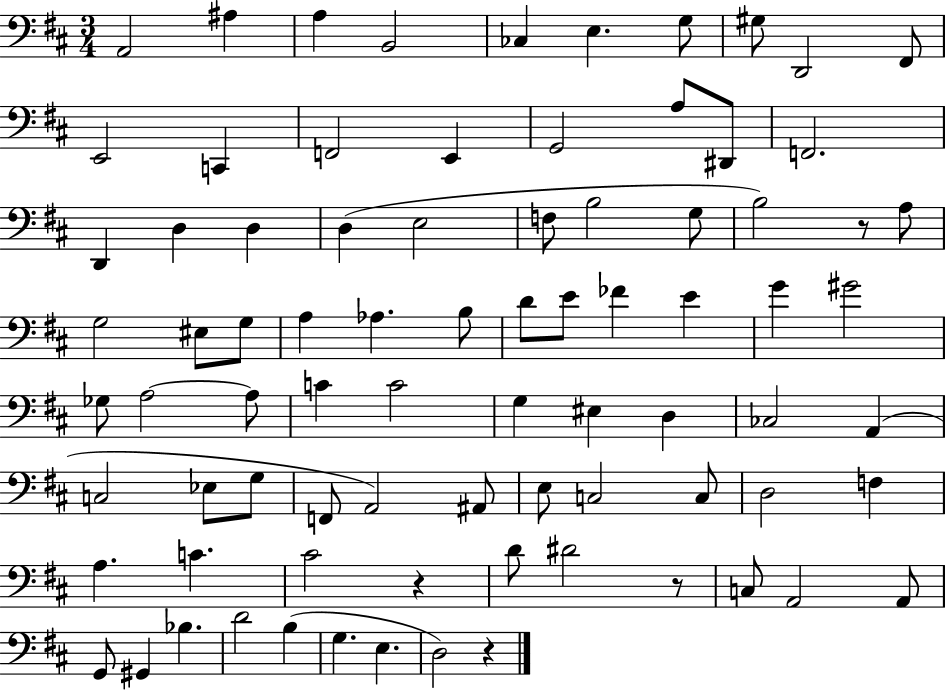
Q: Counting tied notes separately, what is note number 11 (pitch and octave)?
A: E2